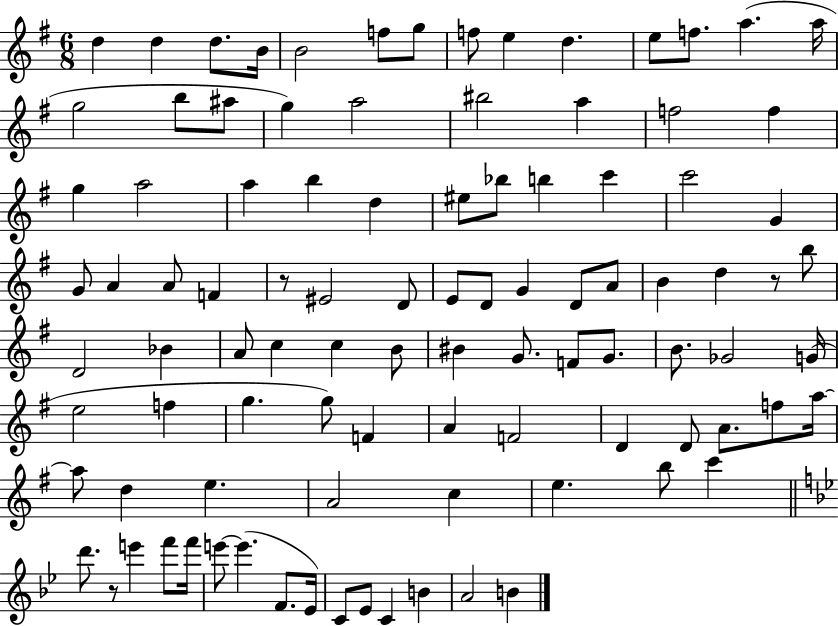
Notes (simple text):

D5/q D5/q D5/e. B4/s B4/h F5/e G5/e F5/e E5/q D5/q. E5/e F5/e. A5/q. A5/s G5/h B5/e A#5/e G5/q A5/h B#5/h A5/q F5/h F5/q G5/q A5/h A5/q B5/q D5/q E#5/e Bb5/e B5/q C6/q C6/h G4/q G4/e A4/q A4/e F4/q R/e E#4/h D4/e E4/e D4/e G4/q D4/e A4/e B4/q D5/q R/e B5/e D4/h Bb4/q A4/e C5/q C5/q B4/e B#4/q G4/e. F4/e G4/e. B4/e. Gb4/h G4/s E5/h F5/q G5/q. G5/e F4/q A4/q F4/h D4/q D4/e A4/e. F5/e A5/s A5/e D5/q E5/q. A4/h C5/q E5/q. B5/e C6/q D6/e. R/e E6/q F6/e F6/s E6/e E6/q. F4/e. Eb4/s C4/e Eb4/e C4/q B4/q A4/h B4/q